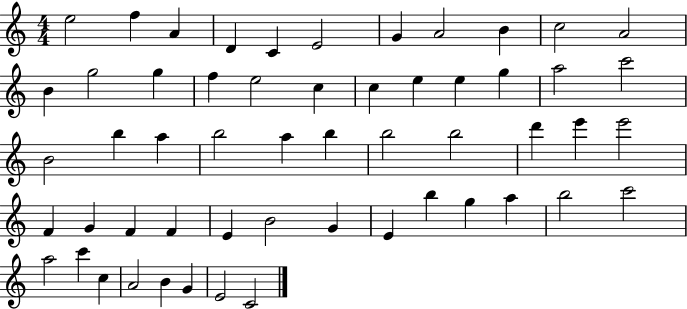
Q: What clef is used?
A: treble